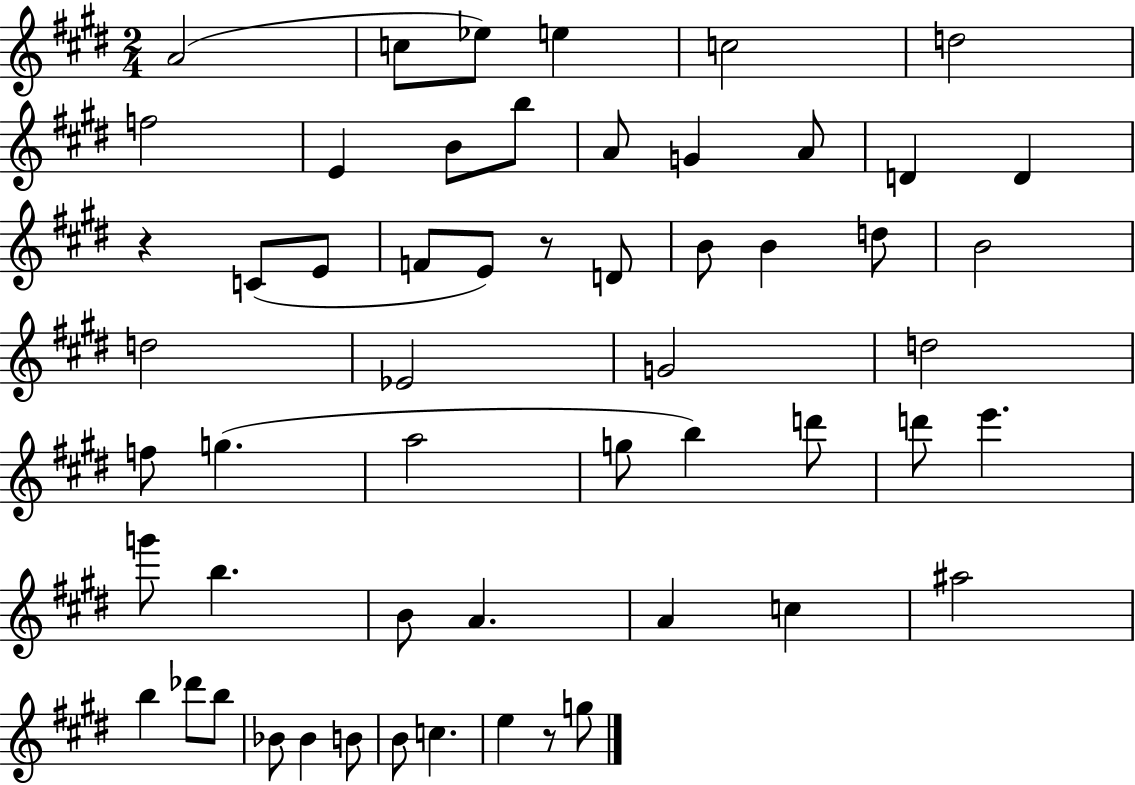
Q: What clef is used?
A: treble